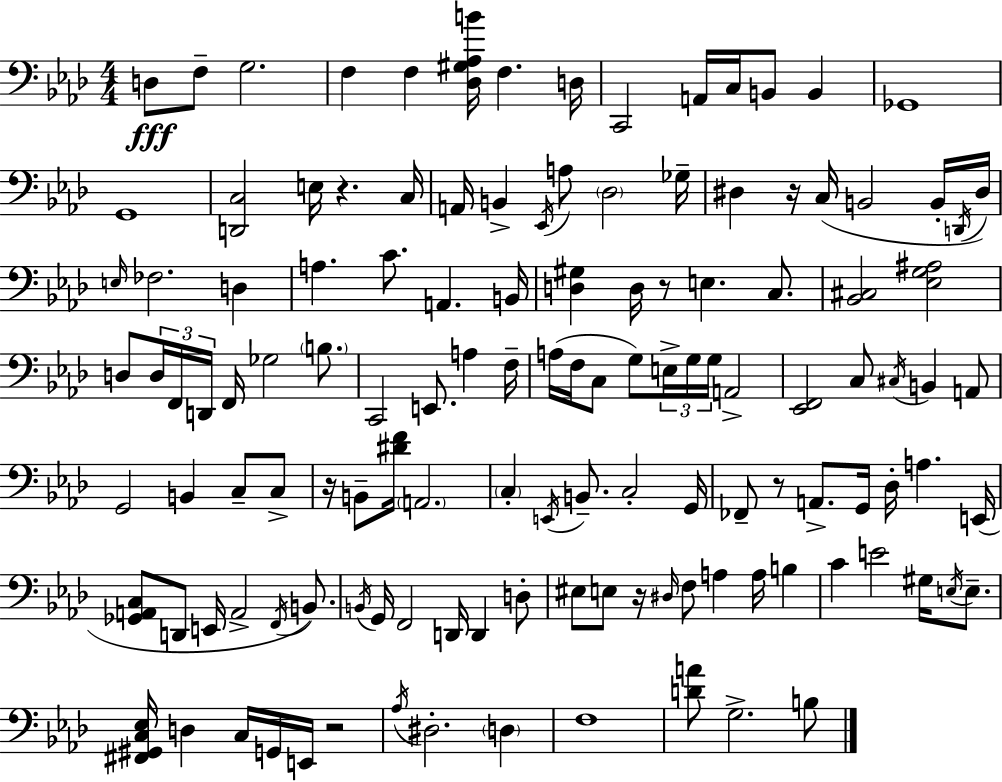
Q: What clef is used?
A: bass